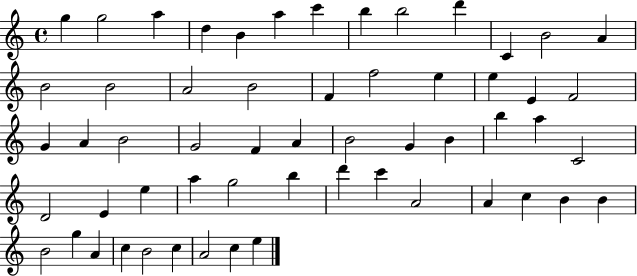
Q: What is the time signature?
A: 4/4